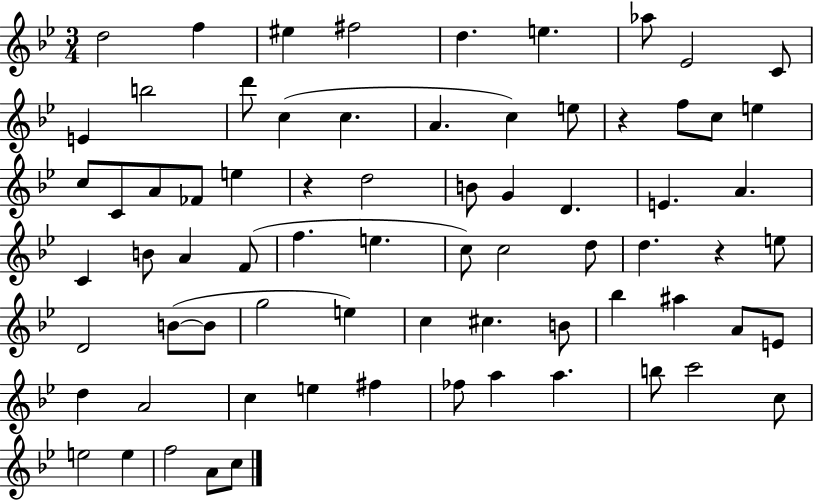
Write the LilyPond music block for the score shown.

{
  \clef treble
  \numericTimeSignature
  \time 3/4
  \key bes \major
  d''2 f''4 | eis''4 fis''2 | d''4. e''4. | aes''8 ees'2 c'8 | \break e'4 b''2 | d'''8 c''4( c''4. | a'4. c''4) e''8 | r4 f''8 c''8 e''4 | \break c''8 c'8 a'8 fes'8 e''4 | r4 d''2 | b'8 g'4 d'4. | e'4. a'4. | \break c'4 b'8 a'4 f'8( | f''4. e''4. | c''8) c''2 d''8 | d''4. r4 e''8 | \break d'2 b'8~( b'8 | g''2 e''4) | c''4 cis''4. b'8 | bes''4 ais''4 a'8 e'8 | \break d''4 a'2 | c''4 e''4 fis''4 | fes''8 a''4 a''4. | b''8 c'''2 c''8 | \break e''2 e''4 | f''2 a'8 c''8 | \bar "|."
}